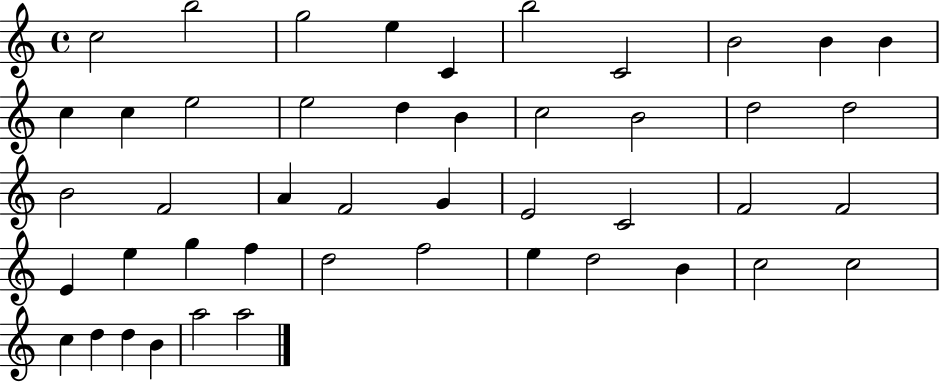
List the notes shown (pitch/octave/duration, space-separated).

C5/h B5/h G5/h E5/q C4/q B5/h C4/h B4/h B4/q B4/q C5/q C5/q E5/h E5/h D5/q B4/q C5/h B4/h D5/h D5/h B4/h F4/h A4/q F4/h G4/q E4/h C4/h F4/h F4/h E4/q E5/q G5/q F5/q D5/h F5/h E5/q D5/h B4/q C5/h C5/h C5/q D5/q D5/q B4/q A5/h A5/h